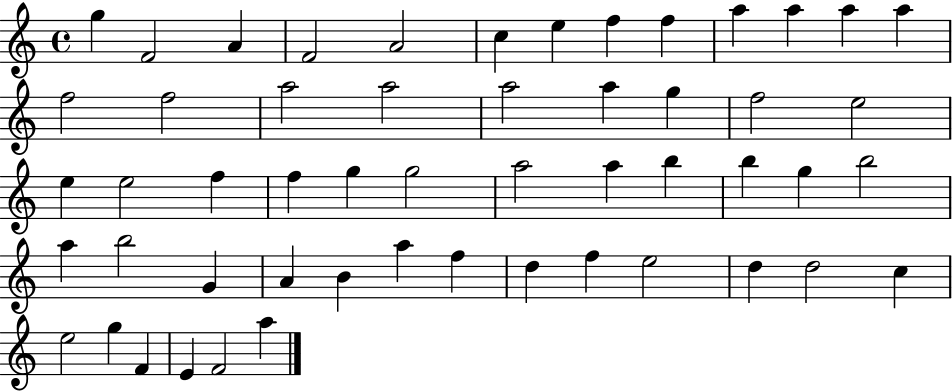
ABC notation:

X:1
T:
M:C
L:1/8
K:C
g2 F4 A2 | F4 A4 | c2 e2 f2 f2 | a2 a2 a2 a2 |
f4 f4 | a4 a4 | a4 a2 g2 | f4 e4 |
e2 e4 f2 | f2 g2 g4 | a4 a2 b2 | b2 g2 b4 |
a2 b4 G2 | A2 B2 a2 f2 | d2 f2 e4 | d2 d4 c2 |
e4 g2 F2 | E2 F4 a2 |]